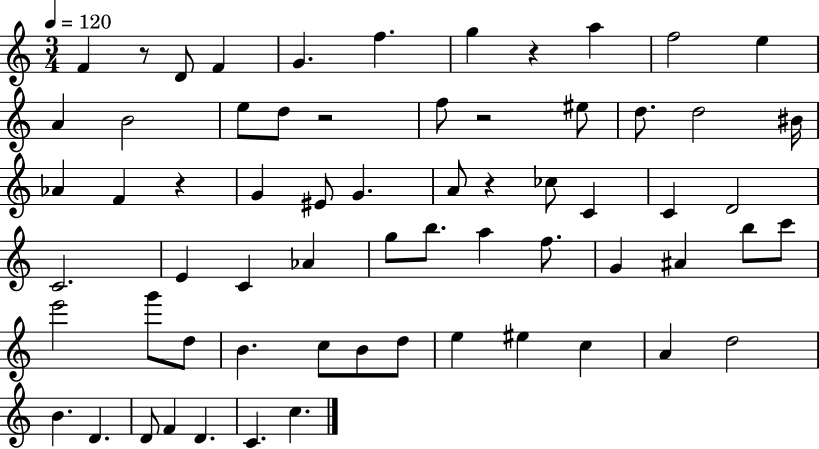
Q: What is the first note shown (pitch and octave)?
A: F4